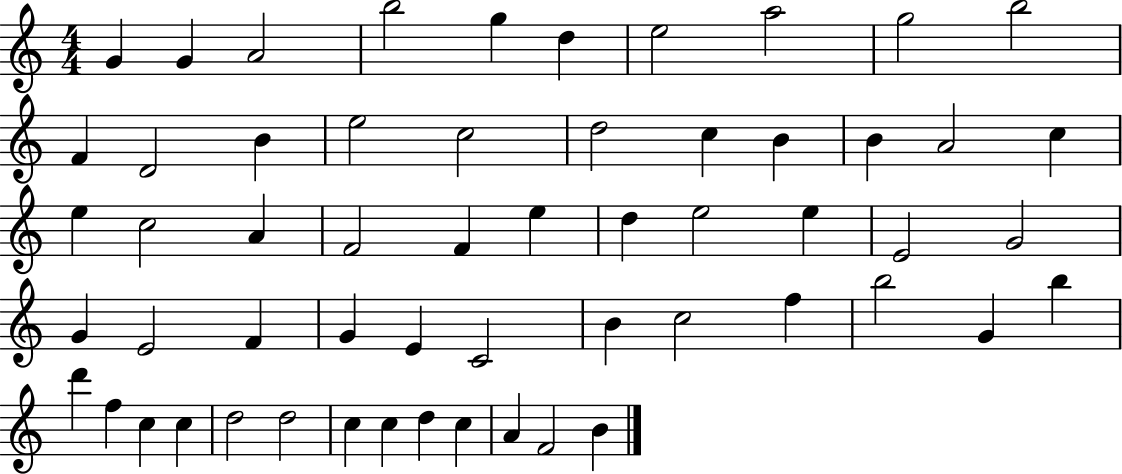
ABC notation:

X:1
T:
M:4/4
L:1/8
K:C
G2 G2 A4 | b4 g2 d2 | e4 a4 | g4 b4 |
F2 D4 B2 | e4 c4 | d4 c2 B2 | B2 A4 c2 |
e2 c4 A2 | F4 F2 e2 | d2 e4 e2 | E4 G4 |
G2 E4 F2 | G2 E2 C4 | B2 c4 f2 | b4 G2 b2 |
d'2 f2 c2 c2 | d4 d4 | c2 c2 d2 c2 | A2 F4 B2 |]